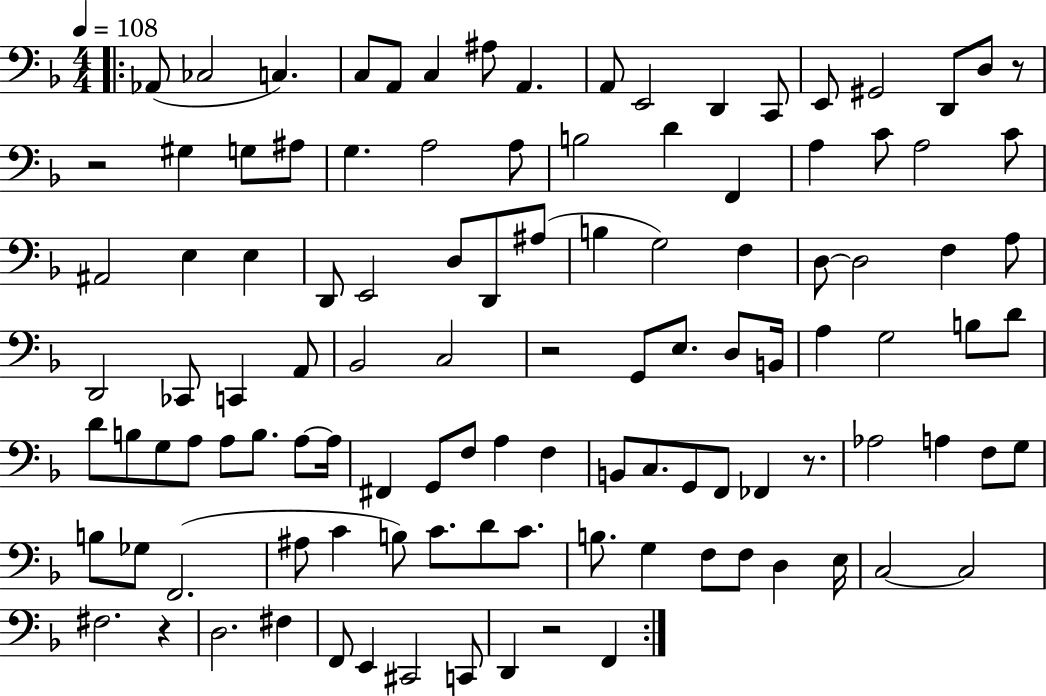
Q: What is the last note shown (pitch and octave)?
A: F2